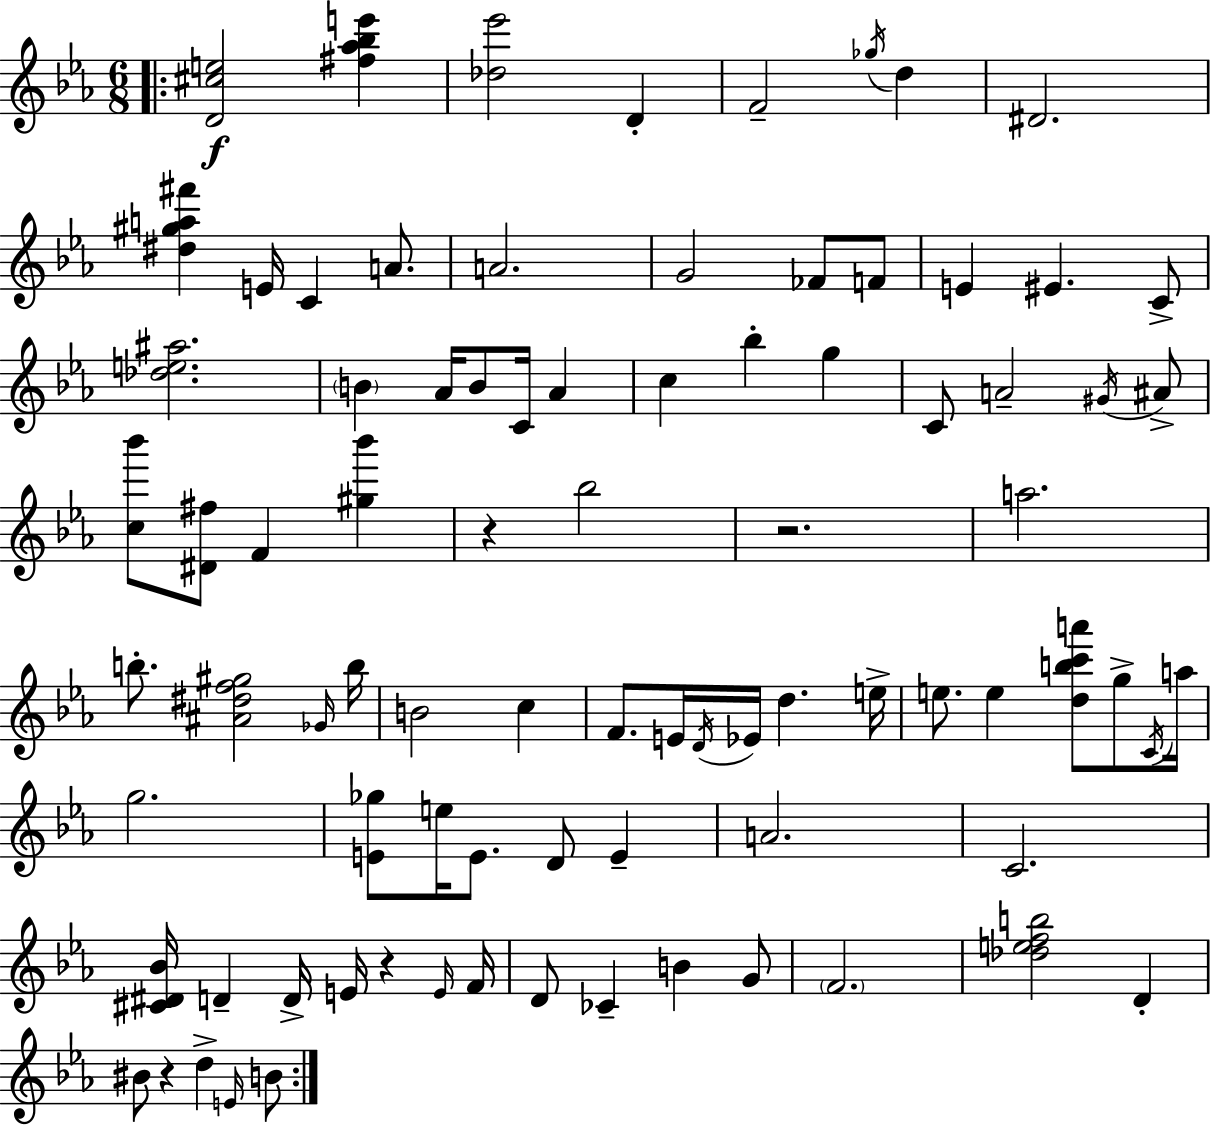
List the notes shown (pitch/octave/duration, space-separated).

[D4,C#5,E5]/h [F#5,Ab5,Bb5,E6]/q [Db5,Eb6]/h D4/q F4/h {Gb5/s} D5/q D#4/h. [D#5,G#5,A5,F#6]/q E4/s C4/q A4/e. A4/h. G4/h Fb4/e F4/e E4/q E#4/q. C4/e [Db5,E5,A#5]/h. B4/q Ab4/s B4/e C4/s Ab4/q C5/q Bb5/q G5/q C4/e A4/h {G#4/s} A#4/e [C5,Bb6]/e [D#4,F#5]/e F4/q [G#5,Bb6]/q R/q Bb5/h R/h. A5/h. B5/e. [A#4,D#5,F5,G#5]/h {Gb4/s} B5/s B4/h C5/q F4/e. E4/s {D4/s} Eb4/s D5/q. E5/s E5/e. E5/q [D5,B5,C6,A6]/e G5/e {C4/s} A5/s G5/h. [E4,Gb5]/e E5/s E4/e. D4/e E4/q A4/h. C4/h. [C#4,D#4,Bb4]/s D4/q D4/s E4/s R/q {E4/s} F4/s D4/e Cb4/q B4/q G4/e F4/h. [Db5,E5,F5,B5]/h D4/q B#4/e R/q D5/q {E4/s} B4/e